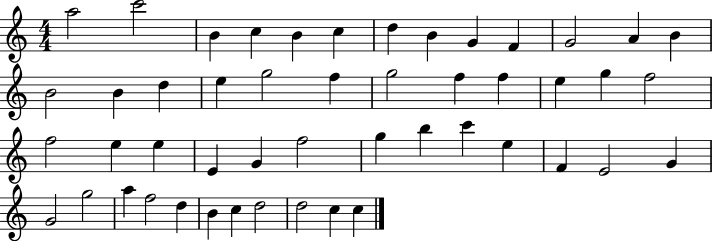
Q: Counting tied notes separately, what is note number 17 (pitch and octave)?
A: E5